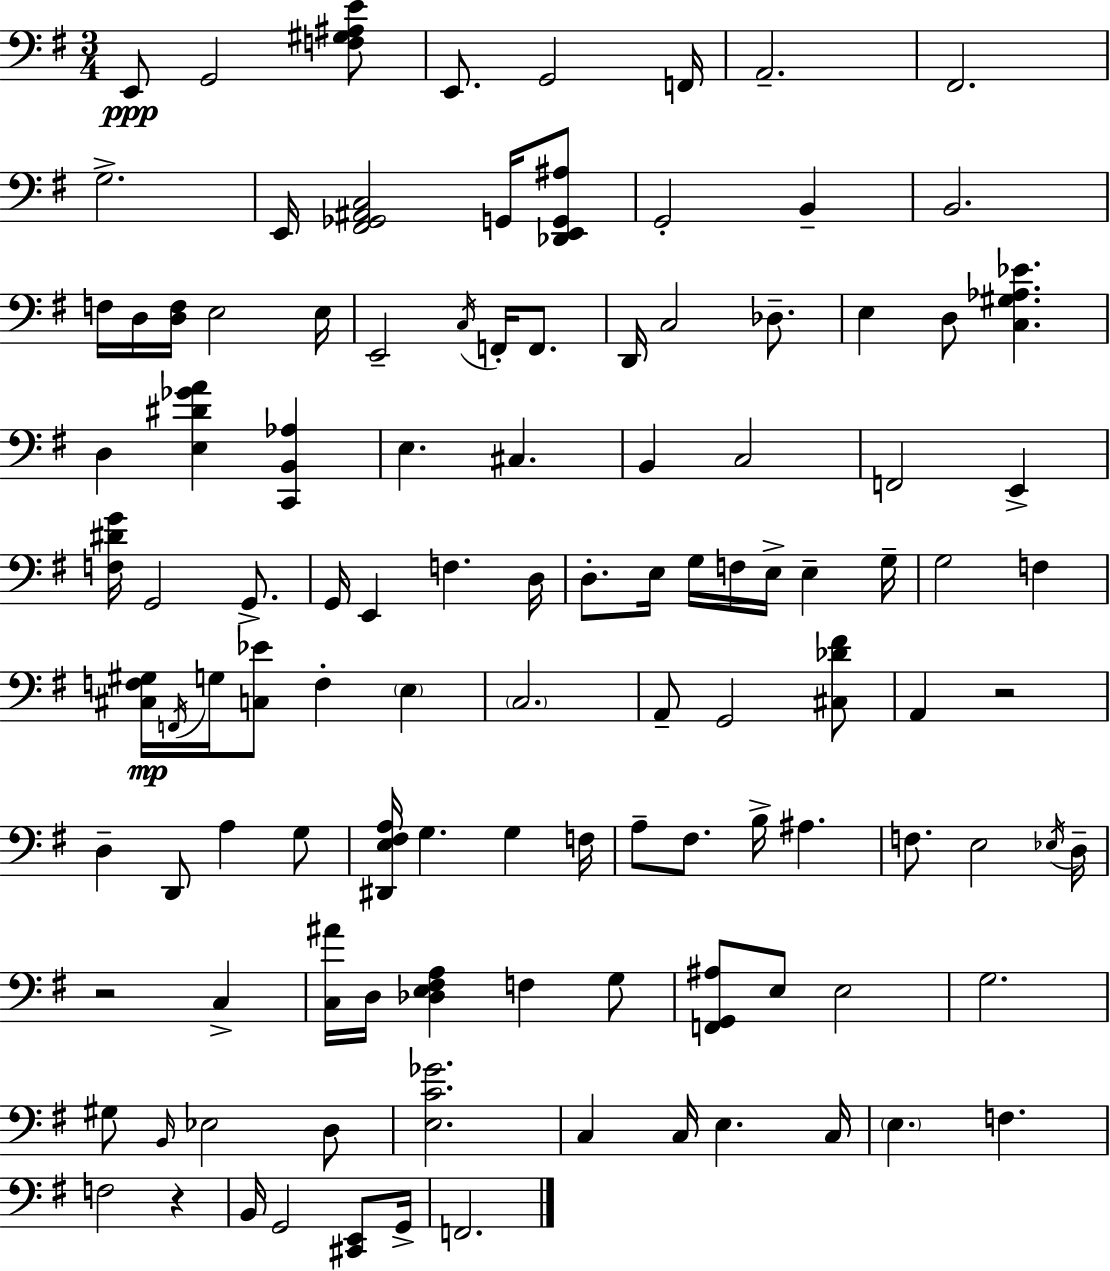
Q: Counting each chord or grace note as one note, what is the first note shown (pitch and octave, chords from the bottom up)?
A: E2